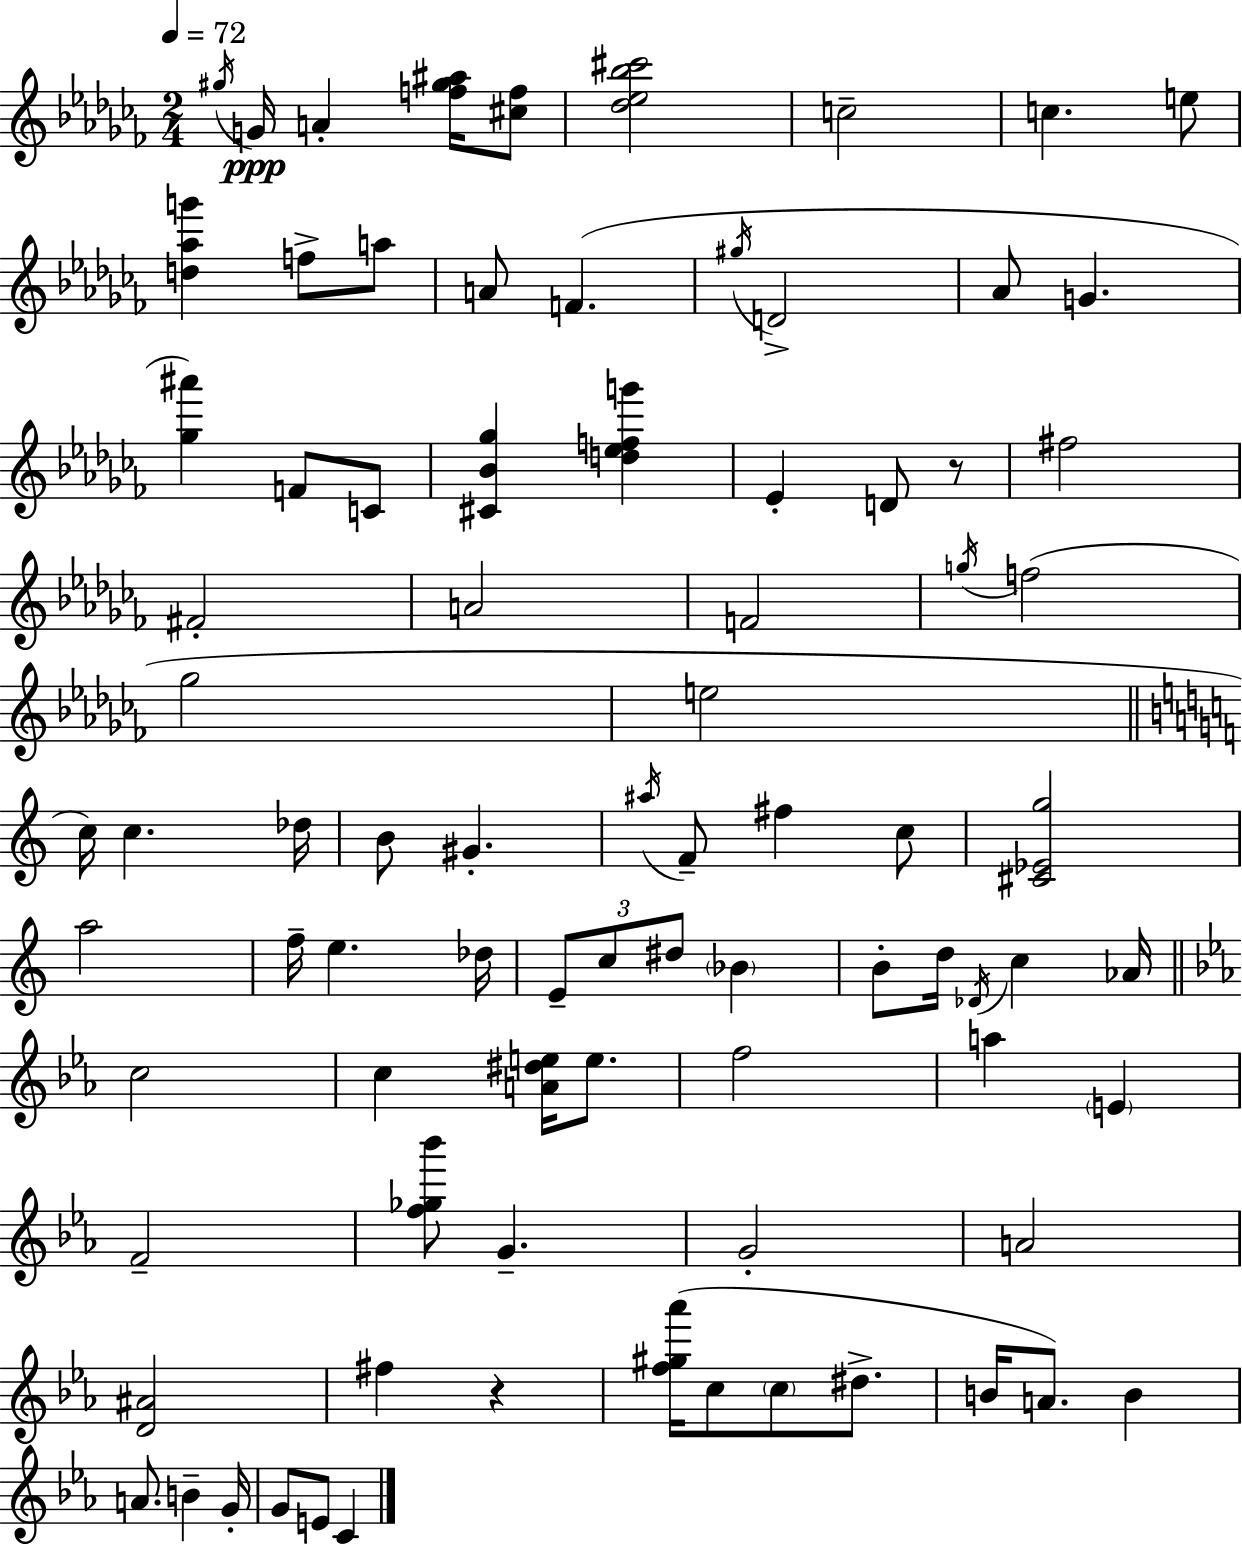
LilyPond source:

{
  \clef treble
  \numericTimeSignature
  \time 2/4
  \key aes \minor
  \tempo 4 = 72
  \acciaccatura { gis''16 }\ppp g'16 a'4-. <f'' gis'' ais''>16 <cis'' f''>8 | <des'' ees'' bes'' cis'''>2 | c''2-- | c''4. e''8 | \break <d'' aes'' g'''>4 f''8-> a''8 | a'8 f'4.( | \acciaccatura { gis''16 } d'2-> | aes'8 g'4. | \break <ges'' ais'''>4) f'8 c'8 | <cis' bes' ges''>4 <d'' ees'' f'' g'''>4 | ees'4-. d'8 r8 | fis''2 | \break fis'2-. | a'2 | f'2 | \acciaccatura { g''16 } f''2( | \break ges''2 | e''2 | \bar "||" \break \key c \major c''16) c''4. des''16 | b'8 gis'4.-. | \acciaccatura { ais''16 } f'8-- fis''4 c''8 | <cis' ees' g''>2 | \break a''2 | f''16-- e''4. des''16 | \tuplet 3/2 { e'8-- c''8 dis''8 } \parenthesize bes'4 | b'8-. d''16 \acciaccatura { des'16 } c''4 aes'16 | \break \bar "||" \break \key ees \major c''2 | c''4 <a' dis'' e''>16 e''8. | f''2 | a''4 \parenthesize e'4 | \break f'2-- | <f'' ges'' bes'''>8 g'4.-- | g'2-. | a'2 | \break <d' ais'>2 | fis''4 r4 | <f'' gis'' aes'''>16( c''8 \parenthesize c''8 dis''8.-> | b'16 a'8.) b'4 | \break a'8. b'4-- g'16-. | g'8 e'8 c'4 | \bar "|."
}